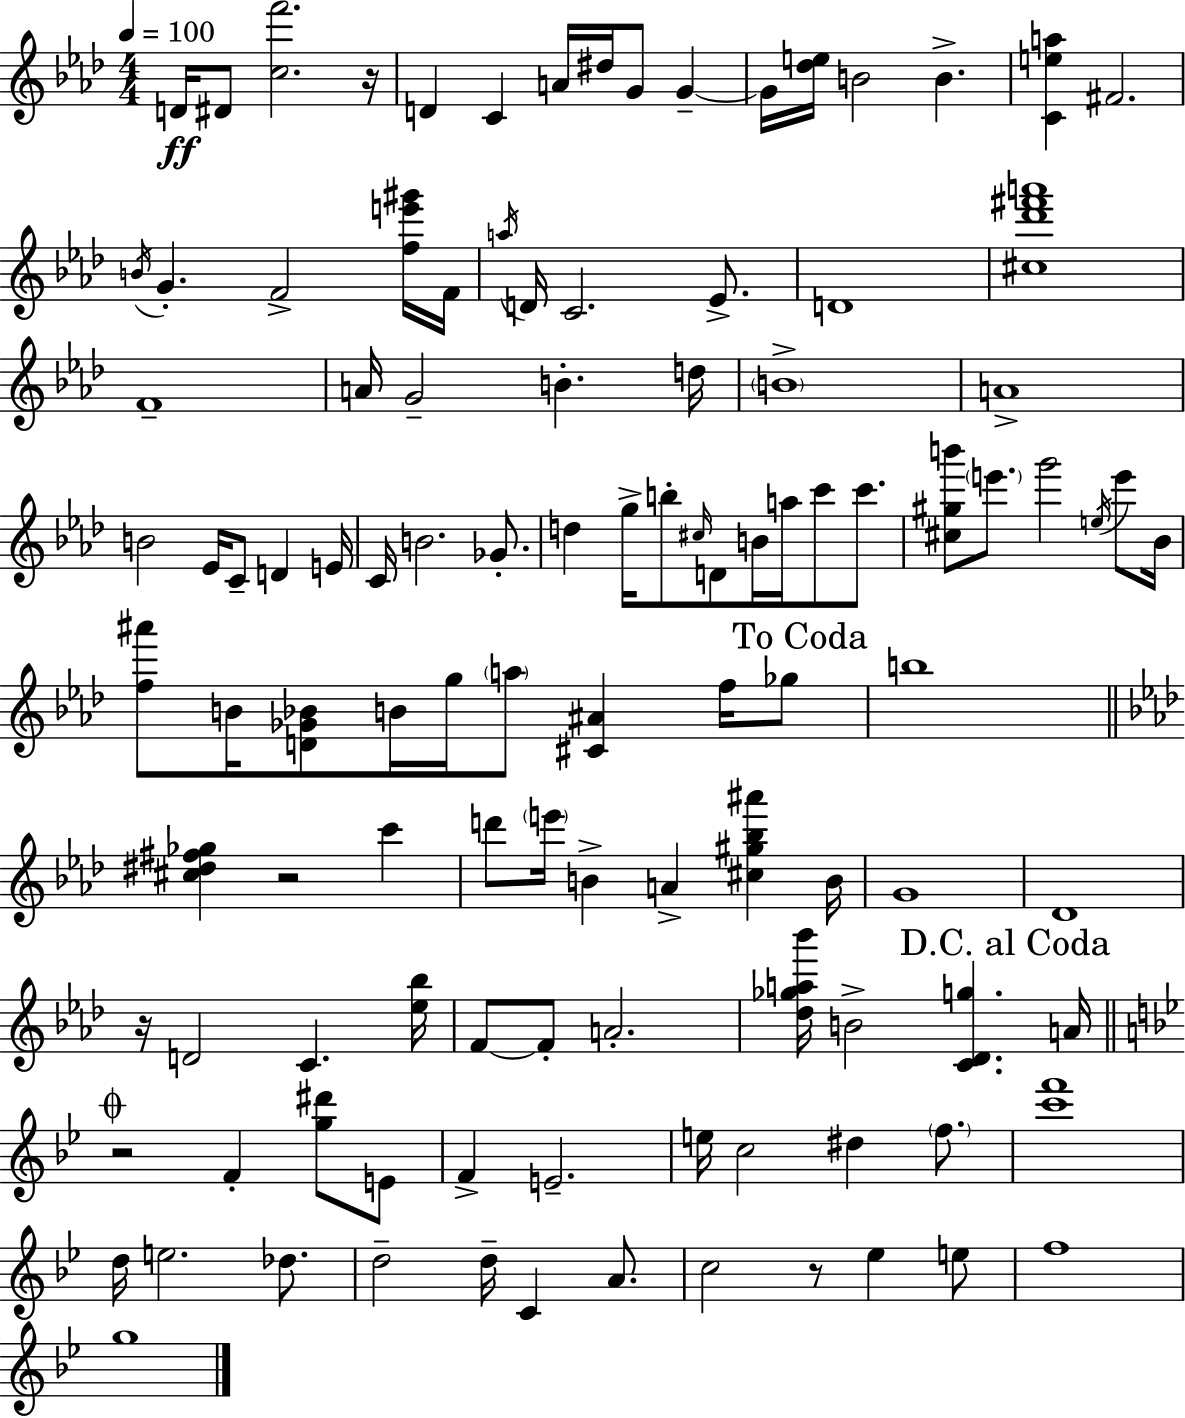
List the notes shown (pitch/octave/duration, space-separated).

D4/s D#4/e [C5,F6]/h. R/s D4/q C4/q A4/s D#5/s G4/e G4/q G4/s [Db5,E5]/s B4/h B4/q. [C4,E5,A5]/q F#4/h. {B4/s} G4/q. F4/h [F5,E6,G#6]/s F4/s {A5/s} D4/s C4/h. Eb4/e. D4/w [C#5,Db6,F#6,A6]/w F4/w A4/s G4/h B4/q. D5/s B4/w A4/w B4/h Eb4/s C4/e D4/q E4/s C4/s B4/h. Gb4/e. D5/q G5/s B5/e {C#5/s} D4/e B4/s A5/s C6/e C6/e. [C#5,G#5,B6]/e E6/e. G6/h {E5/s} E6/e Bb4/s [F5,A#6]/e B4/s [D4,Gb4,Bb4]/e B4/s G5/s A5/e [C#4,A#4]/q F5/s Gb5/e B5/w [C#5,D#5,F#5,Gb5]/q R/h C6/q D6/e E6/s B4/q A4/q [C#5,G#5,Bb5,A#6]/q B4/s G4/w Db4/w R/s D4/h C4/q. [Eb5,Bb5]/s F4/e F4/e A4/h. [Db5,Gb5,A5,Bb6]/s B4/h [C4,Db4,G5]/q. A4/s R/h F4/q [G5,D#6]/e E4/e F4/q E4/h. E5/s C5/h D#5/q F5/e. [C6,F6]/w D5/s E5/h. Db5/e. D5/h D5/s C4/q A4/e. C5/h R/e Eb5/q E5/e F5/w G5/w